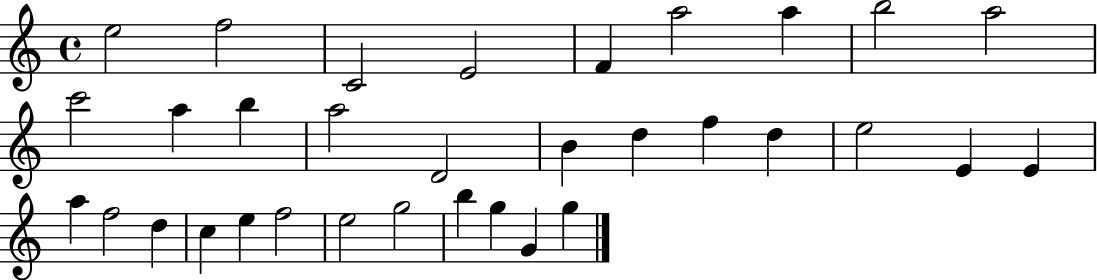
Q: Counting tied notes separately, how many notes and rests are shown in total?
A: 33